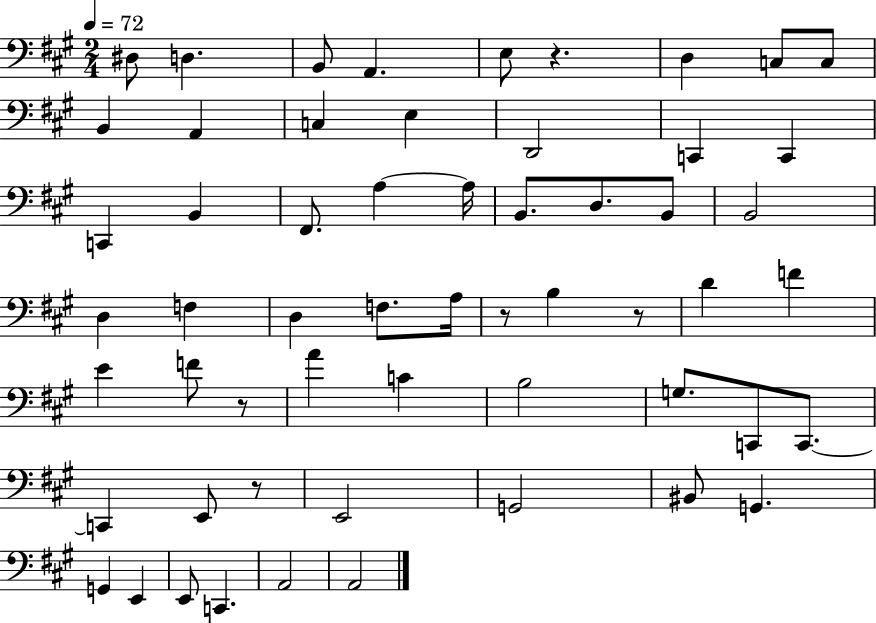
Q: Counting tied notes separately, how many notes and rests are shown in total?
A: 57